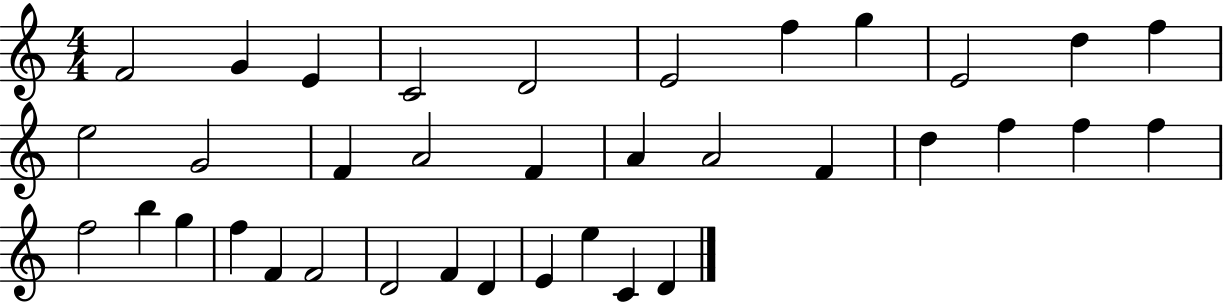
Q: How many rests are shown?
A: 0